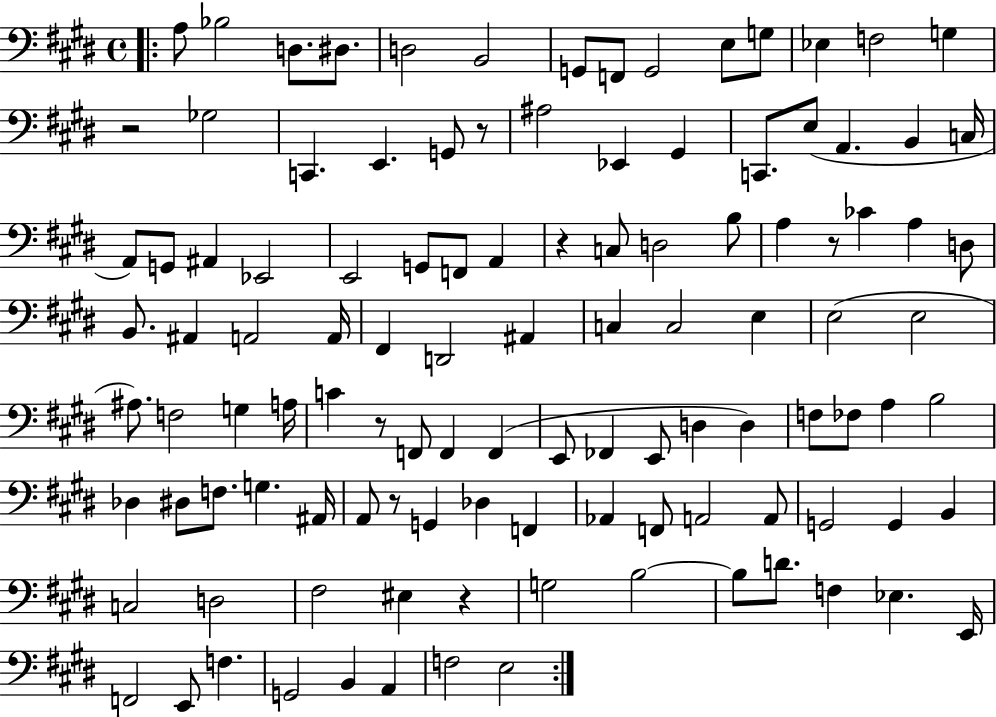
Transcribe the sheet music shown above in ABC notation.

X:1
T:
M:C
L:1/8
K:E clef=bass
|: A, _B,4 =D,3/2 ^D,3/2 | =D,4 B,,4 | =G,, =F,, =G,,4 E, =G, | _E,2 =F,4 =G,2 |
z4 _G,4 | =C,,3 E,,3 =G,, z | ^A,4 _E,,2 G,,2 | =C,,3/2 (E, A,,3 B,,2 =C,/2 |
A,,) =G,, ^A,,2 _E,,4 | E,,4 =G,, =F,, A,,2 | z2 =C, =D,4 B, | A,2 z _C2 A,2 =D, |
B,,3/2 ^A,,2 =A,,4 =A,,/2 | F,,2 =D,,4 ^A,,2 | =C,2 =C,4 E,2 | (E,4 E,4 |
^A,3/2) =F,4 =G,2 =A,/2 | =C2 z =F,, =F,,2 (=F,,2 | E,, _F,,2 E,, =D,2 =D,2) | =F, _F, A,2 B,4 |
_D,2 ^D, =F,3/2 =G,3 ^A,,/2 | A,, z =G,,2 _D,2 =F,,2 | _A,,2 =F,, =A,,4 =A,, | =G,,4 =G,,2 B,,2 |
=C,4 =D,4 | F,4 ^E,2 z2 | =G,4 B,4- | B, =D3/2 =F,2 _E,3 =E,,/2 |
=F,,4 E,, =F,3 | =G,,4 B,,2 A,,2 | =F,4 E,4 :|